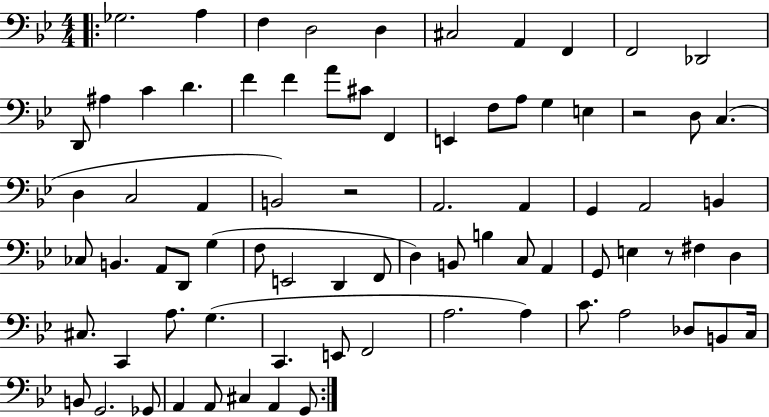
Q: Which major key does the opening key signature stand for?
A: Bb major